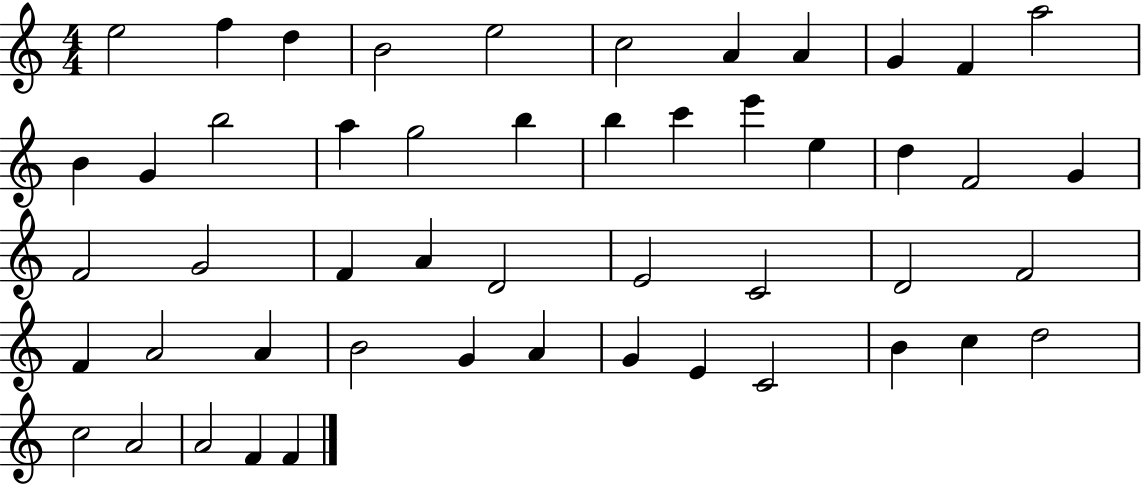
{
  \clef treble
  \numericTimeSignature
  \time 4/4
  \key c \major
  e''2 f''4 d''4 | b'2 e''2 | c''2 a'4 a'4 | g'4 f'4 a''2 | \break b'4 g'4 b''2 | a''4 g''2 b''4 | b''4 c'''4 e'''4 e''4 | d''4 f'2 g'4 | \break f'2 g'2 | f'4 a'4 d'2 | e'2 c'2 | d'2 f'2 | \break f'4 a'2 a'4 | b'2 g'4 a'4 | g'4 e'4 c'2 | b'4 c''4 d''2 | \break c''2 a'2 | a'2 f'4 f'4 | \bar "|."
}